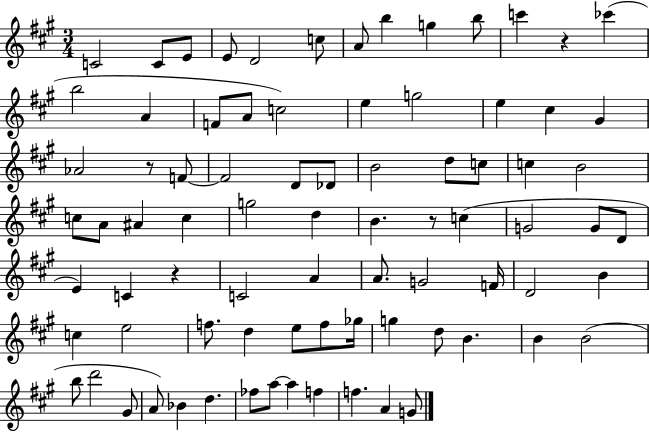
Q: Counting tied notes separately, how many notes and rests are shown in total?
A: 81